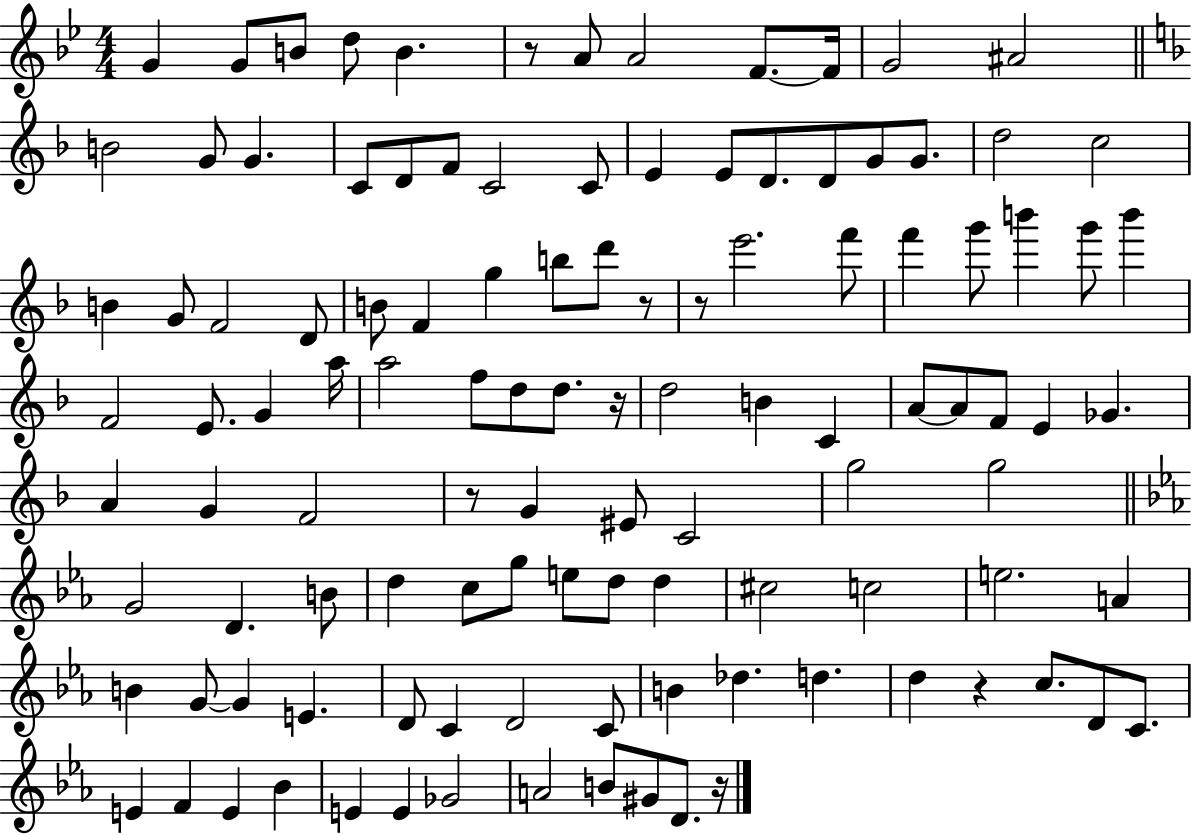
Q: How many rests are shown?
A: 7